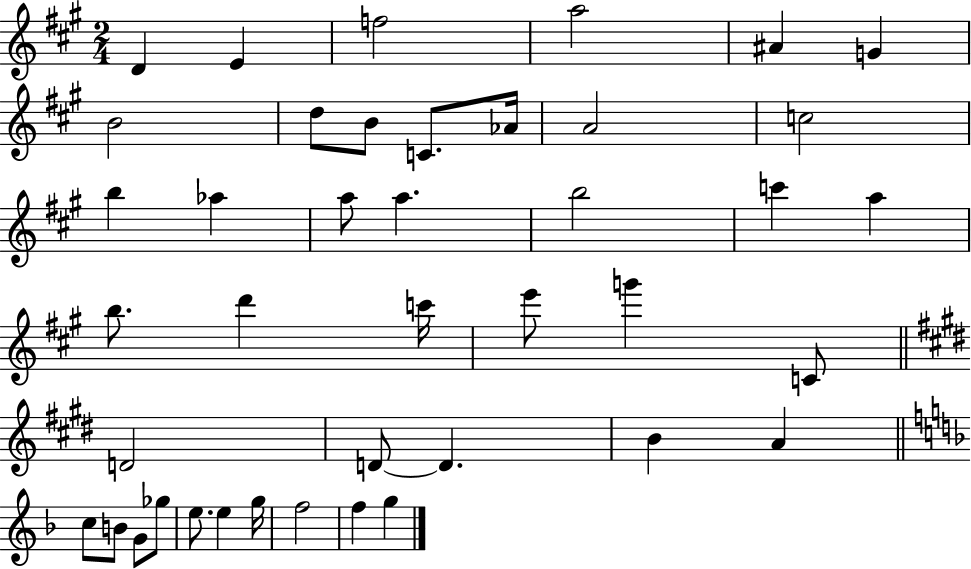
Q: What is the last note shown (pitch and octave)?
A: G5